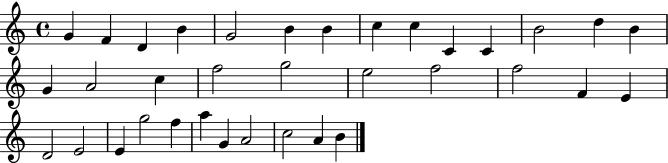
X:1
T:
M:C
L:1/8
K:C
G2 F2 D2 B2 | G4 B2 B2 | c2 c2 C2 C2 | B4 d2 B2 |
G2 A4 c2 | f4 g4 | e4 f4 | f4 F2 E2 |
D4 E4 | E2 g4 f2 | a2 G2 A4 | c4 A2 B2 |]